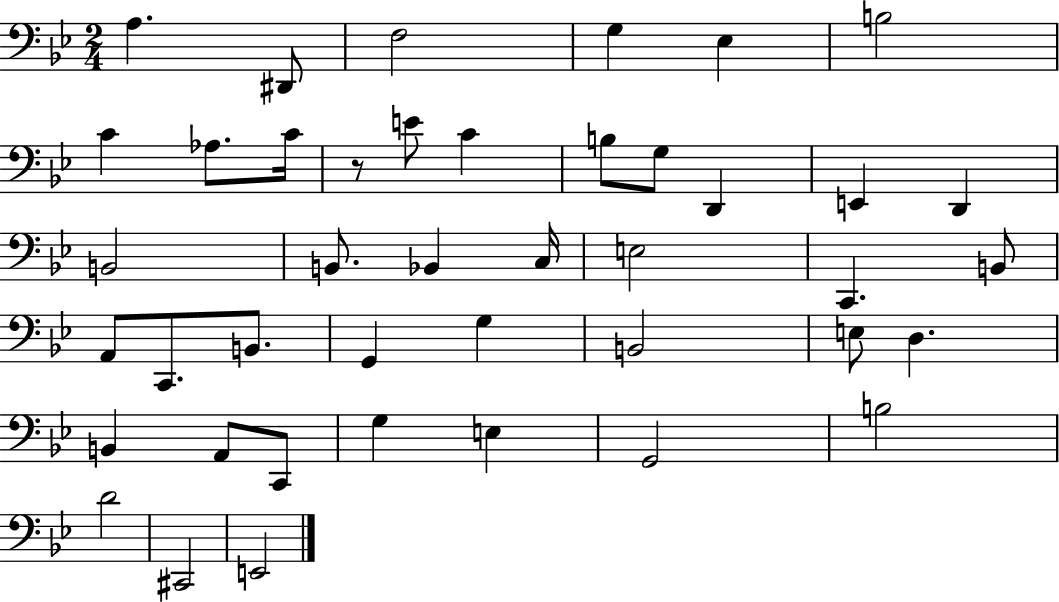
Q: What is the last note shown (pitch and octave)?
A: E2